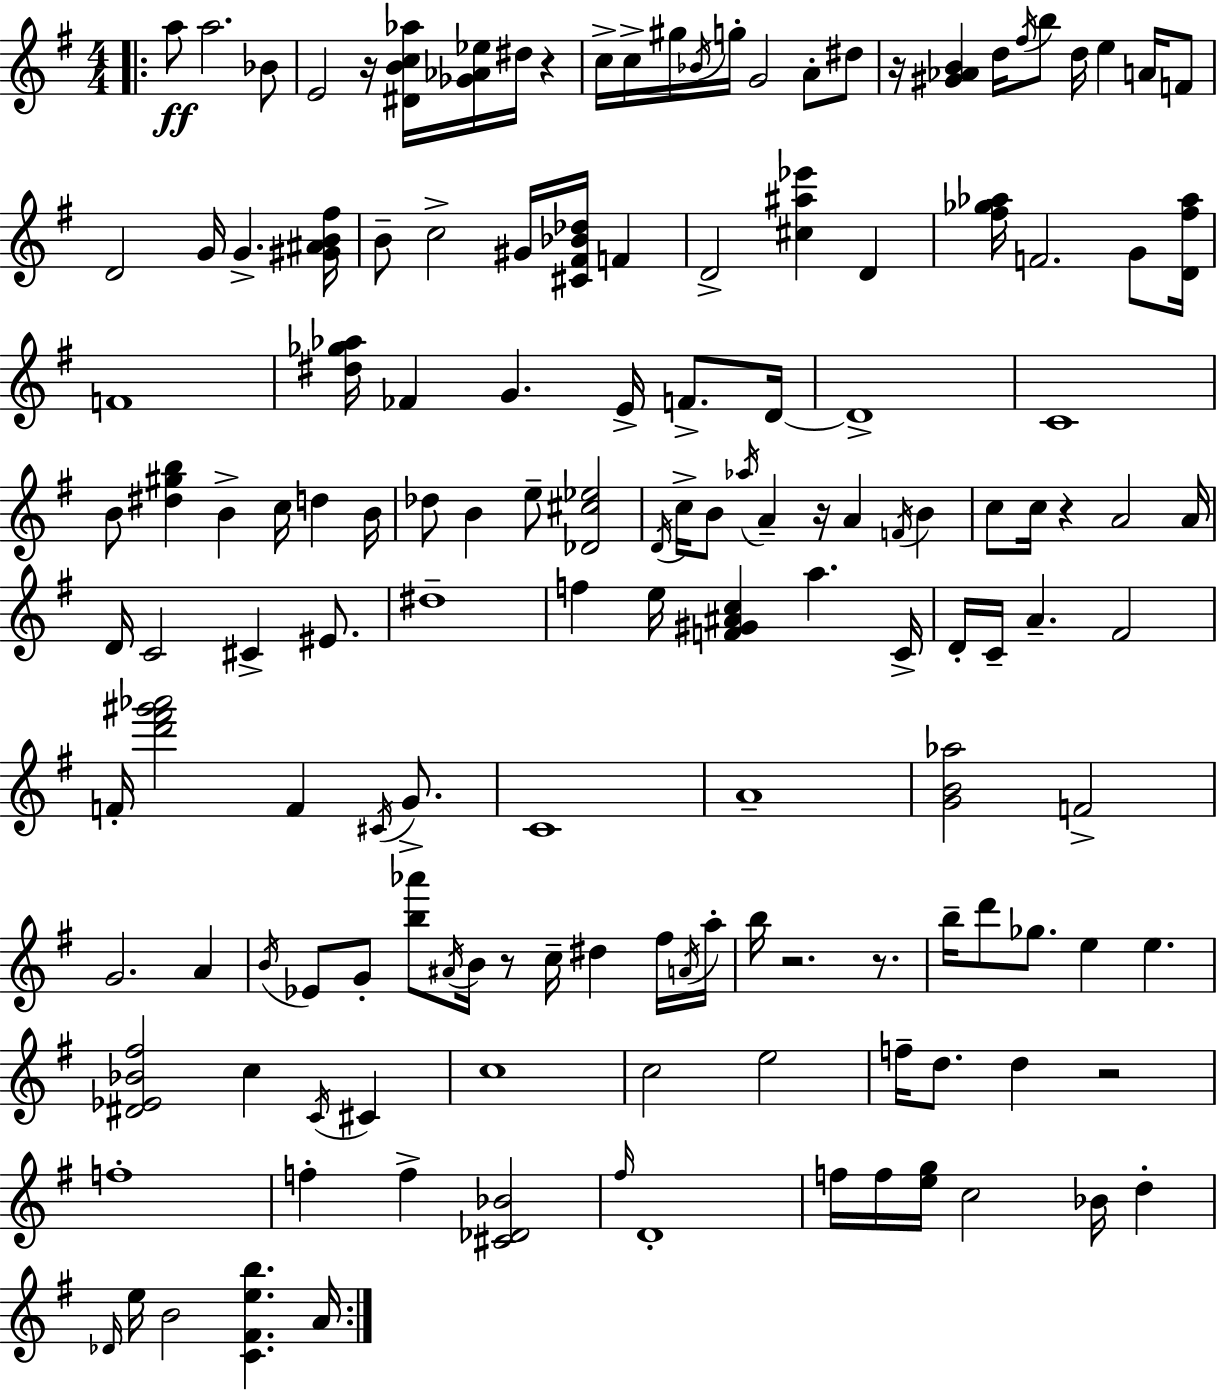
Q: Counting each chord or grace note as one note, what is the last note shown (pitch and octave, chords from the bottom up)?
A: A4